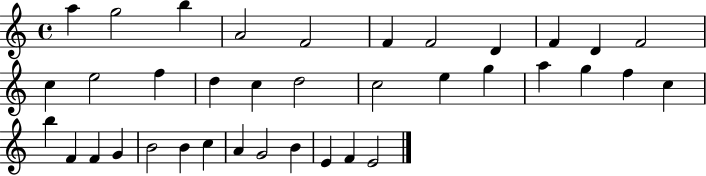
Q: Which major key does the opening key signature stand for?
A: C major